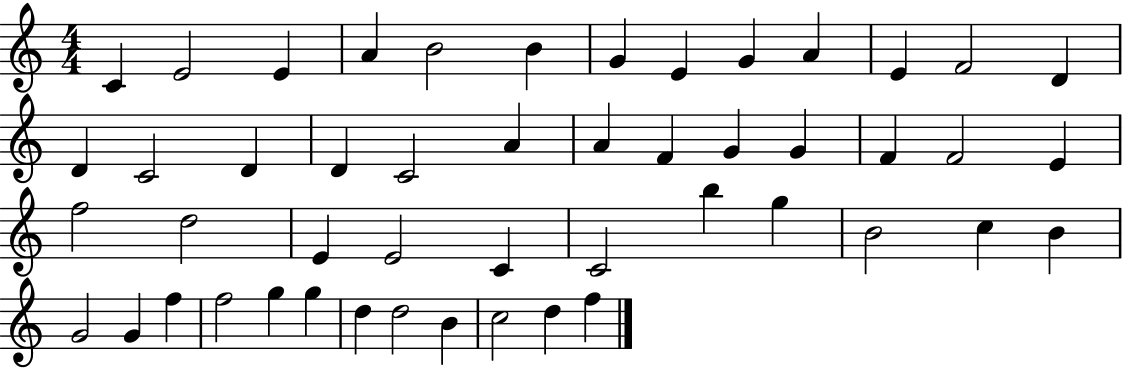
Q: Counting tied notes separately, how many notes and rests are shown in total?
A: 49